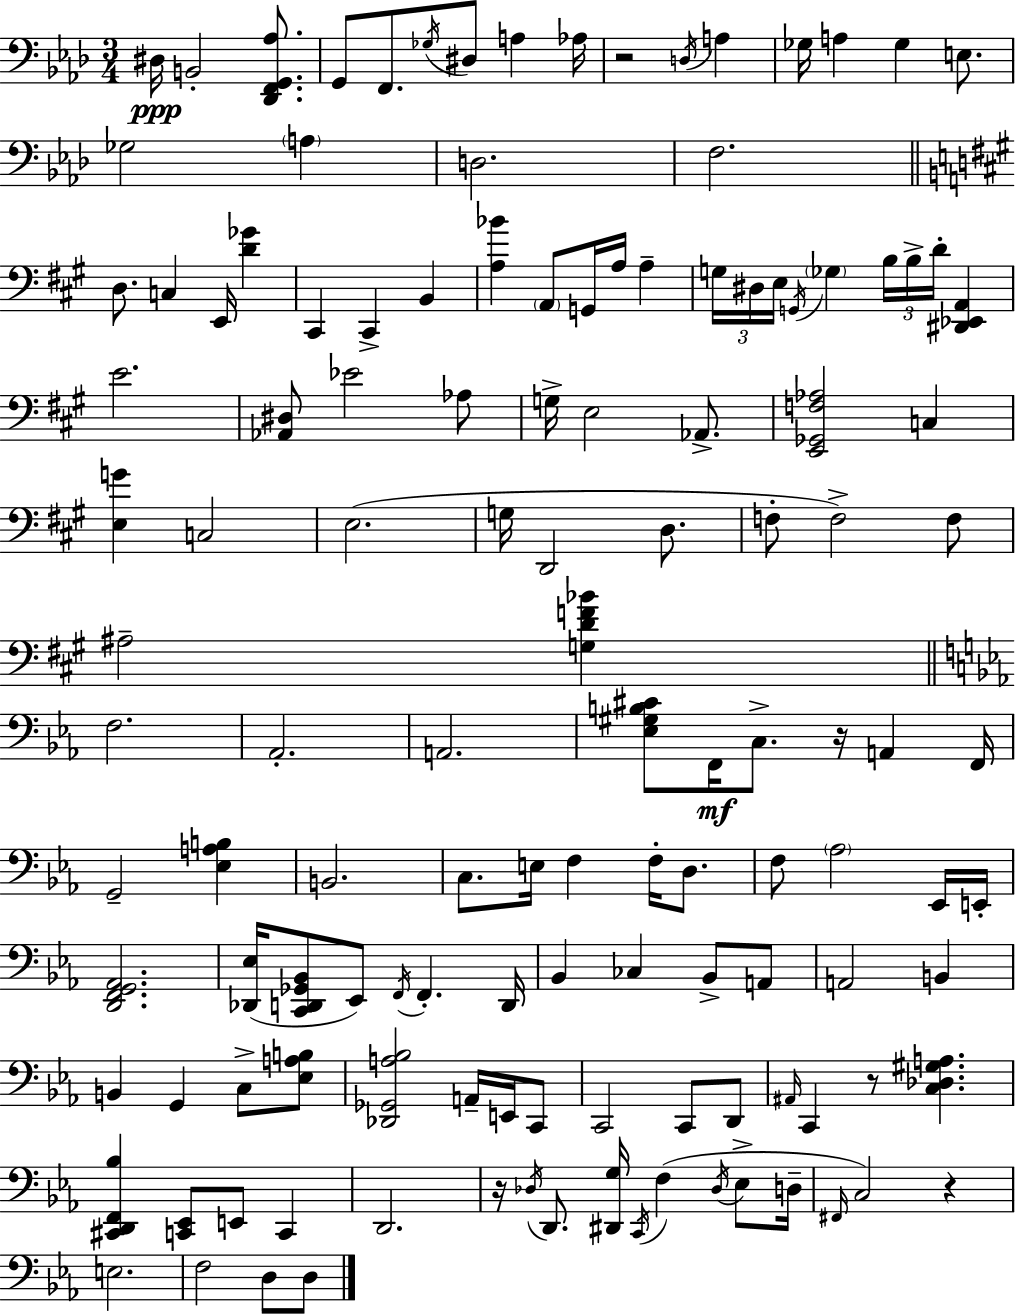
D#3/s B2/h [Db2,F2,G2,Ab3]/e. G2/e F2/e. {Gb3/s} D#3/e A3/q Ab3/s R/h {D3/s} A3/q Gb3/s A3/q Gb3/q E3/e. Gb3/h A3/q D3/h. F3/h. D3/e. C3/q E2/s [D4,Gb4]/q C#2/q C#2/q B2/q [A3,Bb4]/q A2/e G2/s A3/s A3/q 3(G3/s D#3/s E3/s) {G2/s} Gb3/q 3(B3/s B3/s D4/s) [D#2,Eb2,A2]/q E4/h. [Ab2,D#3]/e Eb4/h Ab3/e G3/s E3/h Ab2/e. [E2,Gb2,F3,Ab3]/h C3/q [E3,G4]/q C3/h E3/h. G3/s D2/h D3/e. F3/e F3/h F3/e A#3/h [G3,D4,F4,Bb4]/q F3/h. Ab2/h. A2/h. [Eb3,G#3,B3,C#4]/e F2/s C3/e. R/s A2/q F2/s G2/h [Eb3,A3,B3]/q B2/h. C3/e. E3/s F3/q F3/s D3/e. F3/e Ab3/h Eb2/s E2/s [D2,F2,G2,Ab2]/h. [Db2,Eb3]/s [C2,D2,Gb2,Bb2]/e Eb2/e {F2/s} F2/q. D2/s Bb2/q Cb3/q Bb2/e A2/e A2/h B2/q B2/q G2/q C3/e [Eb3,A3,B3]/e [Db2,Gb2,A3,Bb3]/h A2/s E2/s C2/e C2/h C2/e D2/e {A#2/s} C2/q R/e [C3,Db3,G#3,A3]/q. [C#2,D2,F2,Bb3]/q [C2,Eb2]/e E2/e C2/q D2/h. R/s {Db3/s} D2/e. [D#2,G3]/s {C2/s} F3/q {Db3/s} Eb3/e D3/s {F#2/s} C3/h R/q E3/h. F3/h D3/e D3/e